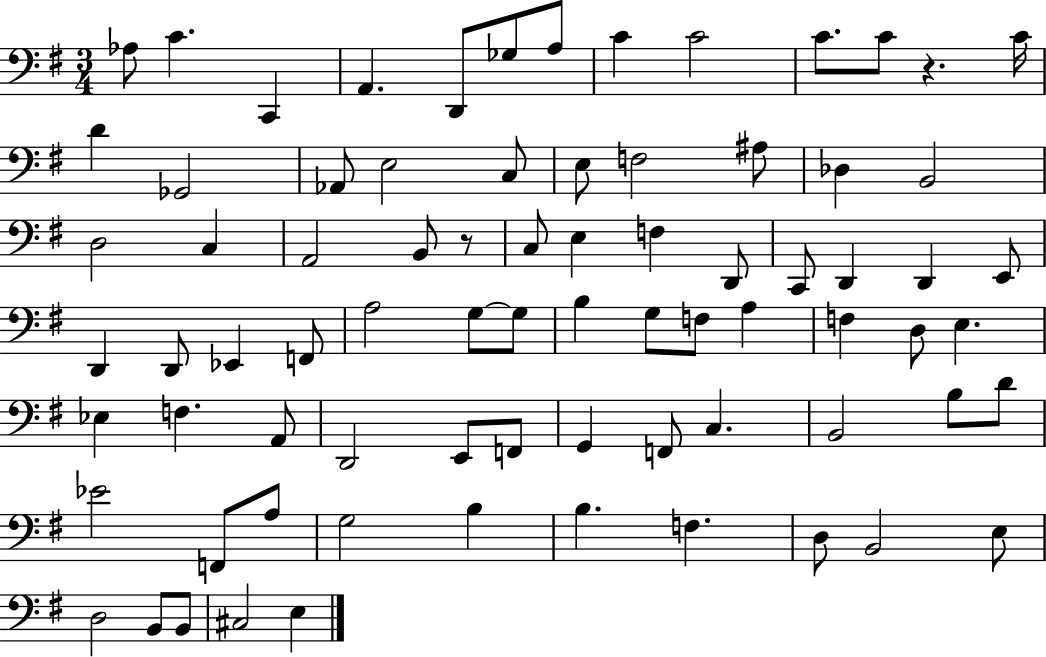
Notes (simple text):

Ab3/e C4/q. C2/q A2/q. D2/e Gb3/e A3/e C4/q C4/h C4/e. C4/e R/q. C4/s D4/q Gb2/h Ab2/e E3/h C3/e E3/e F3/h A#3/e Db3/q B2/h D3/h C3/q A2/h B2/e R/e C3/e E3/q F3/q D2/e C2/e D2/q D2/q E2/e D2/q D2/e Eb2/q F2/e A3/h G3/e G3/e B3/q G3/e F3/e A3/q F3/q D3/e E3/q. Eb3/q F3/q. A2/e D2/h E2/e F2/e G2/q F2/e C3/q. B2/h B3/e D4/e Eb4/h F2/e A3/e G3/h B3/q B3/q. F3/q. D3/e B2/h E3/e D3/h B2/e B2/e C#3/h E3/q